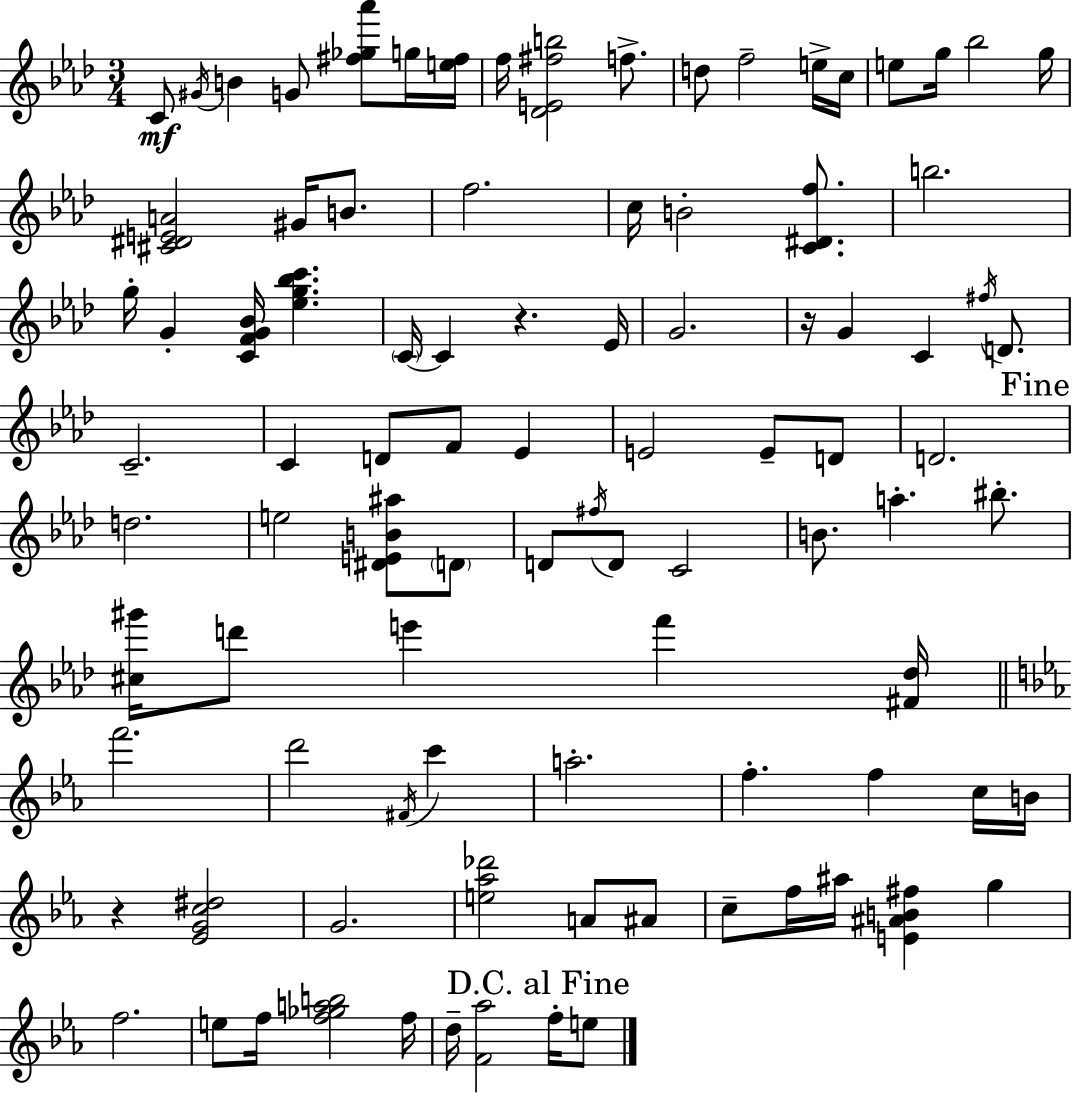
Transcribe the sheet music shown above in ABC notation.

X:1
T:
M:3/4
L:1/8
K:Ab
!mf!C {/^G/2} =B2 =G [^f_ga'] =g/2 [=e^f]/2 | f/2 [D=E^f=b]4 !accent!=f3/2 | =d !tenuto!f4 !accent!=e/2 c/2 | =e g/2 b4 g/2 |
[^C^D=E=A]4 ^G/2 =B3/2 | f6 | c/2 .=B4 [C^Df]3/2 | =b6 |
.g/2 .G2 [CFGB]/2 [egbc']3 | C/2- C2 z3 E/2 | G6 | z/2 G2 C2 {/^f/2} =D3/2 |
!tenuto!C6 | C2 =D F E2 | =E4 !tenuto!=E =D | =D6 "^Fine"|
=d6 | =e4 [^D=E=B^a] =D | =D {/^f/2} =D C4 | =B3/2 .=a3 .^b3/2 |
[^c^g']/2 =d' =e'2 f'2 [^F_d]/2 ||
K:Eb
f'6 | d'4 {/^F/2} c'2 | .=a6 | .f3 f2 c/2 =B/2 |
z2 [EGc^d]4 | G6 | [=ea_d']4 =A ^A | !tenuto!c f/2 ^a/2 [=E^A=B^f]2 g2 |
f6 | =e f/2 [f_g=a=b]4 f/2 | !tenuto!d/2 [Fa]4 .f/2 =e "^D.C. al Fine"|]